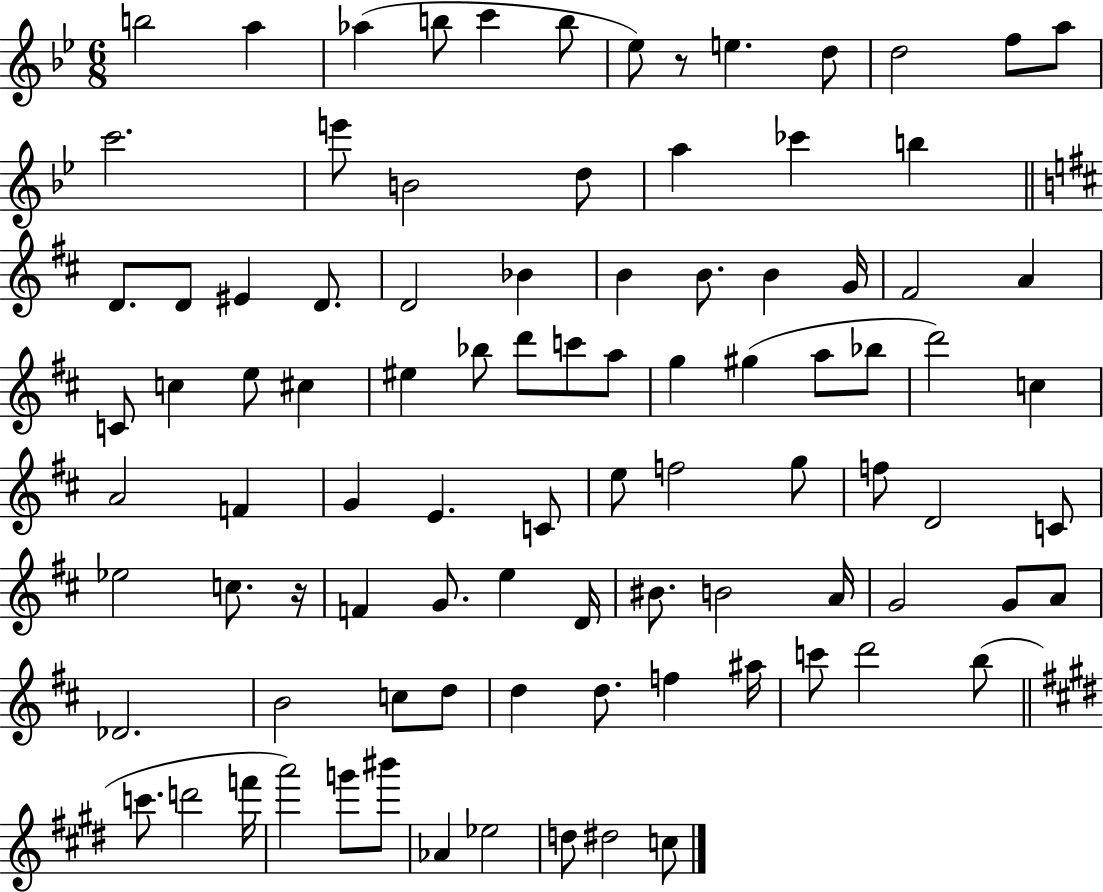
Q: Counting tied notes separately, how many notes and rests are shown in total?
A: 93